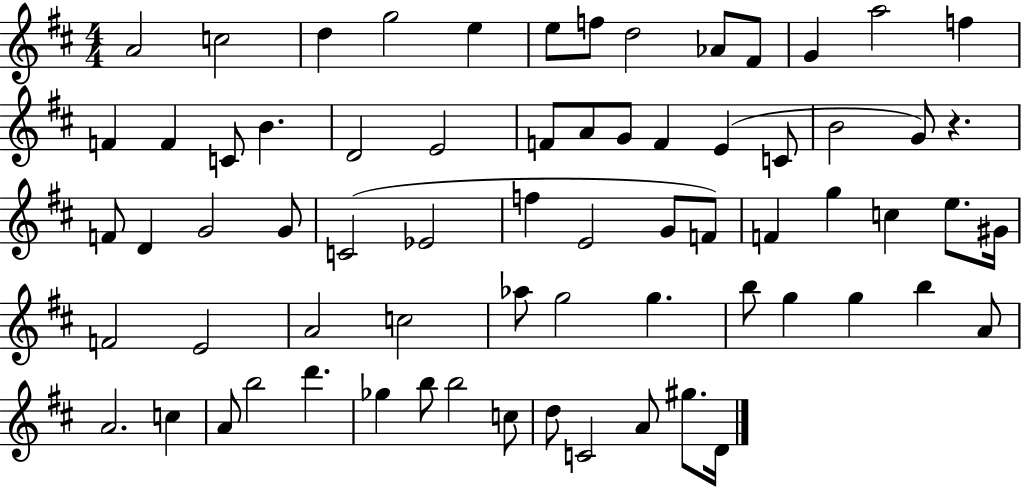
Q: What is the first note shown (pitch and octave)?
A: A4